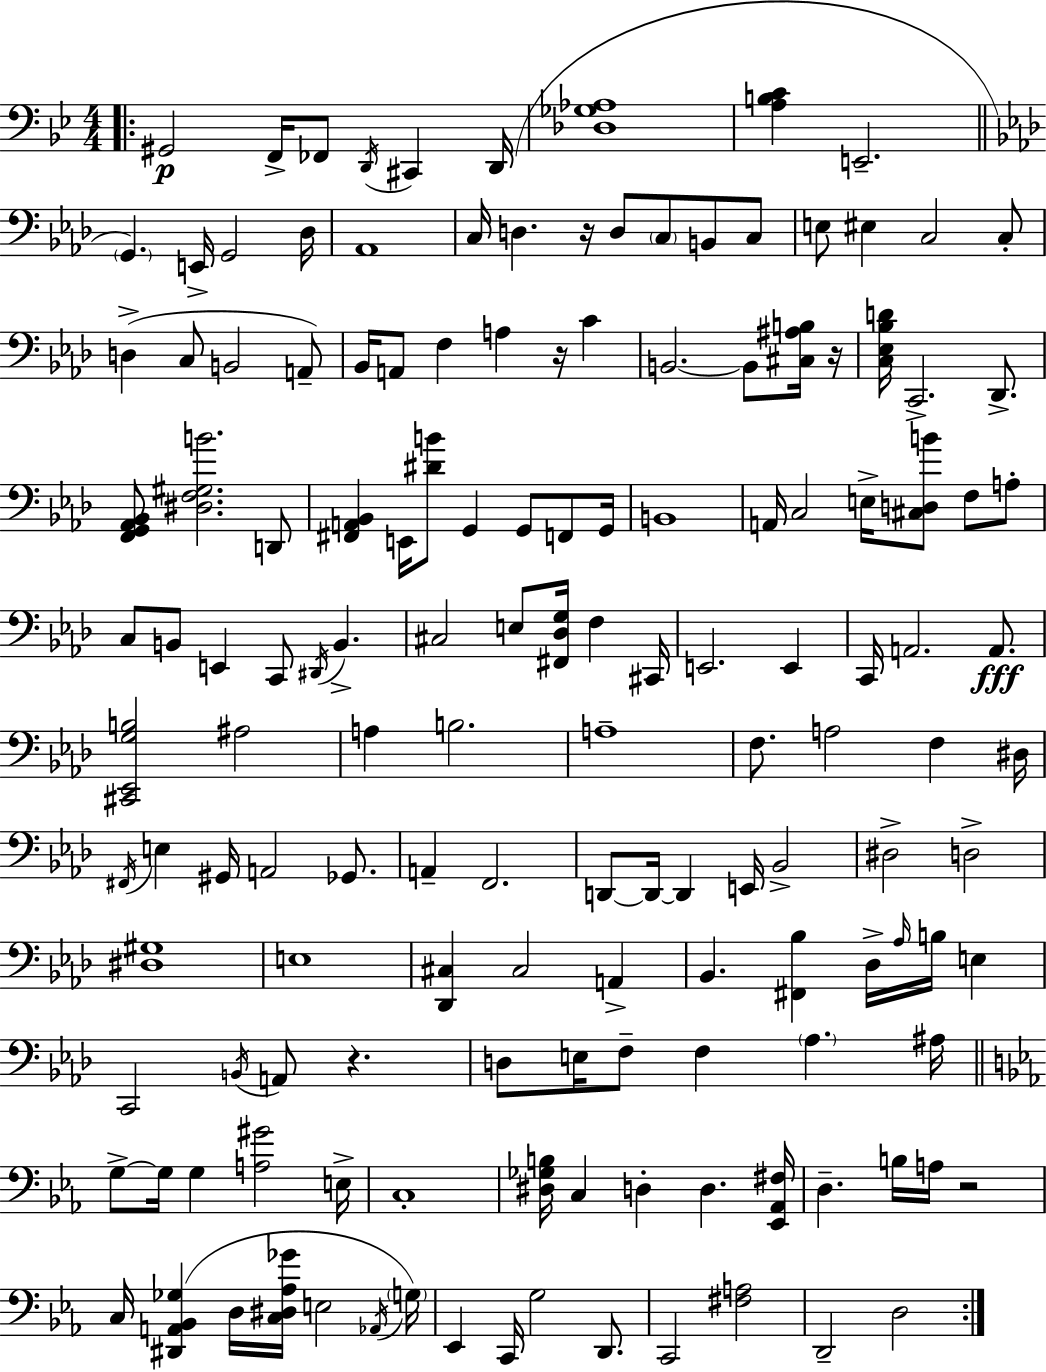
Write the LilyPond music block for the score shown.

{
  \clef bass
  \numericTimeSignature
  \time 4/4
  \key bes \major
  \repeat volta 2 { \bar ".|:" gis,2\p f,16-> fes,8 \acciaccatura { d,16 } cis,4 d,16( | <des ges aes>1 | <a b c'>4 e,2.-- | \bar "||" \break \key f \minor \parenthesize g,4.) e,16-> g,2 des16 | aes,1 | c16 d4. r16 d8 \parenthesize c8 b,8 c8 | e8 eis4 c2 c8-. | \break d4->( c8 b,2 a,8--) | bes,16 a,8 f4 a4 r16 c'4 | b,2.~ b,8 <cis ais b>16 r16 | <c ees bes d'>16 c,2.-> des,8.-> | \break <f, g, aes, bes,>8 <dis f gis b'>2. d,8 | <fis, a, bes,>4 e,16 <dis' b'>8 g,4 g,8 f,8 g,16 | b,1 | a,16 c2 e16-> <cis d b'>8 f8 a8-. | \break c8 b,8 e,4 c,8 \acciaccatura { dis,16 } b,4.-> | cis2 e8 <fis, des g>16 f4 cis,16 | e,2. e,4 | c,16 a,2. a,8.\fff | \break <cis, ees, g b>2 ais2 | a4 b2. | a1-- | f8. a2 f4 dis16 | \break \acciaccatura { fis,16 } e4 gis,16 a,2 ges,8. | a,4-- f,2. | d,8~ d,16~ d,4 e,16 bes,2-> | dis2-> d2-> | \break <dis gis>1 | e1 | <des, cis>4 cis2 a,4-> | bes,4. <fis, bes>4 des16-> \grace { aes16 } b16 e4 | \break c,2 \acciaccatura { b,16 } a,8 r4. | d8 e16 f8-- f4 \parenthesize aes4. ais16 | \bar "||" \break \key ees \major g8->~ g16 g4 <a gis'>2 e16-> | c1-. | <dis ges b>16 c4 d4-. d4. <ees, aes, fis>16 | d4.-- b16 a16 r2 | \break c16 <dis, a, bes, ges>4( d16 <c dis aes ges'>16 e2 \acciaccatura { aes,16 } \parenthesize g16) | ees,4 c,16 g2 d,8. | c,2 <fis a>2 | d,2-- d2 | \break }
}